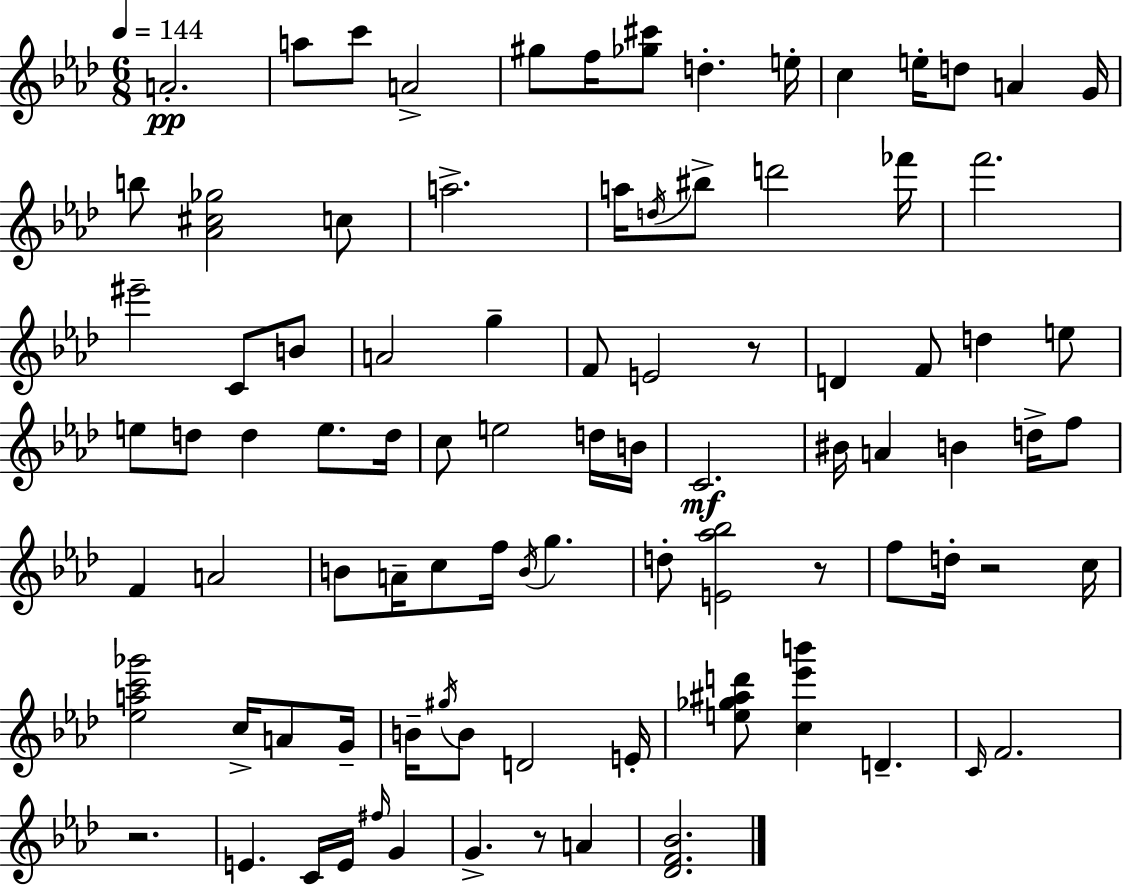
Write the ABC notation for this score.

X:1
T:
M:6/8
L:1/8
Q:1/4=144
K:Fm
!pp!.=A6 | =a c' !accent!=A4 | ^g f/2 [_g^c'] .=d3 .=e/2 | c2 .=e/2 =d =A2 G/2 |
=b [A^c_g]4 =c | !accent!=a6 | =a/2 {/=d/2} !accent!^b =d'4 _f'/2 | f'6 |
!tenuto!^e'4 C =B | =A4 !tenuto!g2 | F =E4 z | =D2 F =d2 =e |
=e =d =d2 =e3/2 =d/2 | c =e4 =d/2 =B/2 | !mf!C6 | ^B/2 =A2 =B2 !accent!=d/2 f |
F2 =A4 | =B !tenuto!=A/2 c f/2 {/=B/2} g3 | .=d [=Eab]4 z | f .=d/2 z4 c/2 |
[e=ac'_g']4 !accent!c/2 =A !tenuto!=G/2 | !tenuto!=B/2 {/^g/2} =B =D4 .=E/2 | [=e_g^a=d'] [c_e'=b']2 !tenuto!=D3 | {C/2} F6 |
z6 | =E3 C/2 =E/2 {^f/2} G2 | !accent!G3 z =A2 | [DFB]6 |]